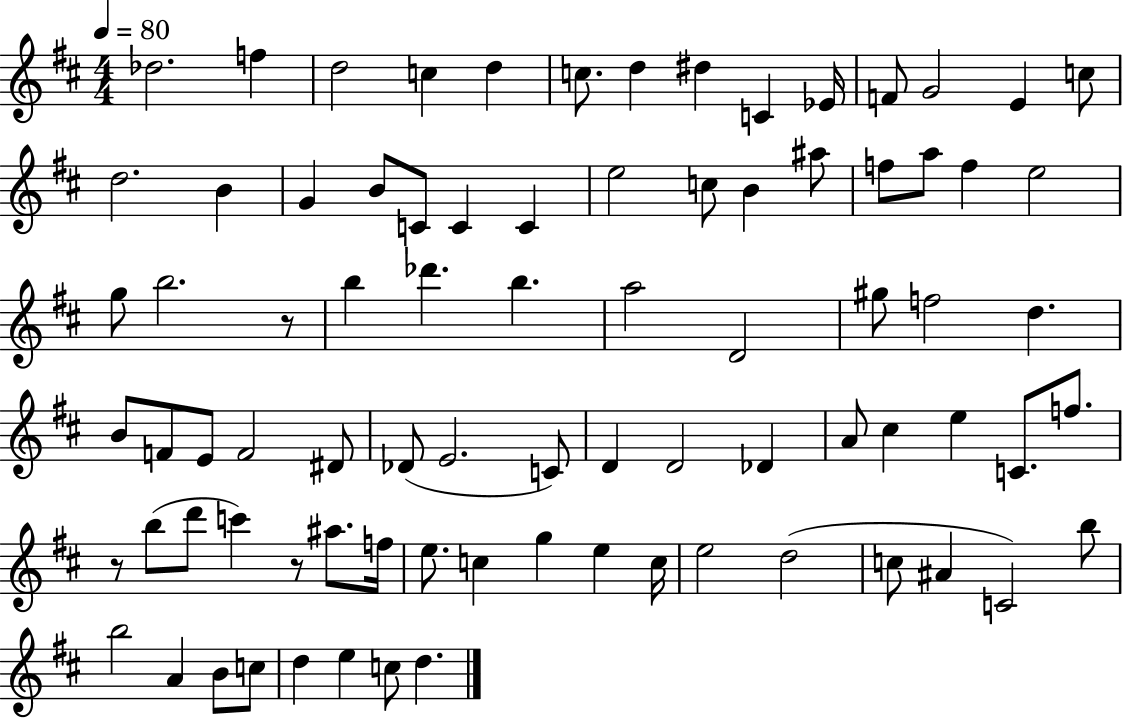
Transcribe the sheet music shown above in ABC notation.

X:1
T:
M:4/4
L:1/8
Q:1/4=80
K:D
_d6 =f2 | d4 =c2 d2 | =c3/2 d2 ^d2 =C2 _E/2 | =F G4 E2 =c |
d6 B2 | G2 B =C =C2 =C2 | e4 =c B2 ^a | =f a =f2 e4 |
g b6 z | b2 _d'3 b3 | a4 D4 | ^g =f4 d3 |
B =F E =F4 ^D | (_D E6 =C) | D2 D4 _D2 | A c2 e2 =C3/2 =f3/2 |
z (b d' =c'2) z ^a3/2 =f/2 | e3/2 =c2 g2 e2 =c/2 | e4 (d4 | =c ^A2 =C4) b |
b4 A2 B =c | d2 e2 =c d3 |]